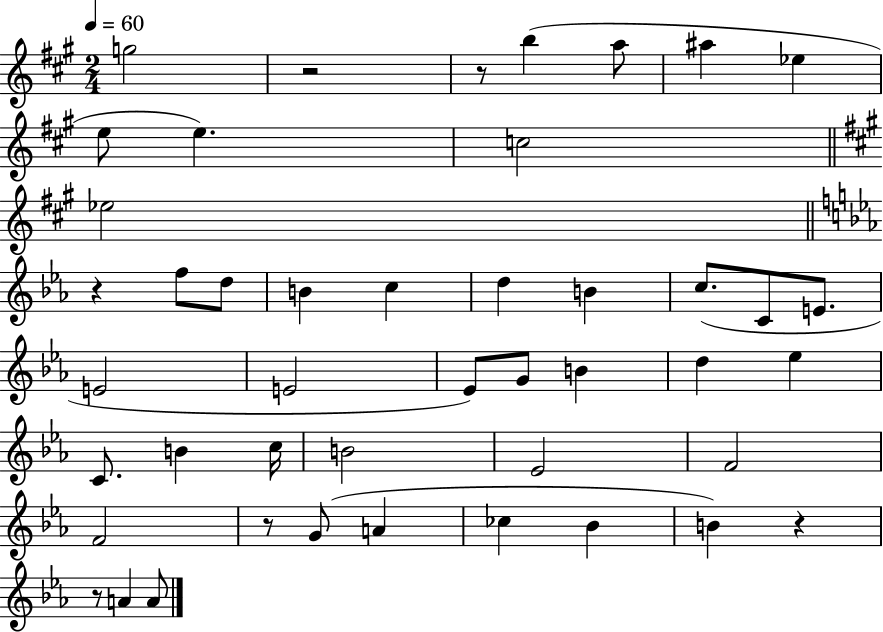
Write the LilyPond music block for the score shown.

{
  \clef treble
  \numericTimeSignature
  \time 2/4
  \key a \major
  \tempo 4 = 60
  g''2 | r2 | r8 b''4( a''8 | ais''4 ees''4 | \break e''8 e''4.) | c''2 | \bar "||" \break \key a \major ees''2 | \bar "||" \break \key ees \major r4 f''8 d''8 | b'4 c''4 | d''4 b'4 | c''8.( c'8 e'8. | \break e'2 | e'2 | ees'8) g'8 b'4 | d''4 ees''4 | \break c'8. b'4 c''16 | b'2 | ees'2 | f'2 | \break f'2 | r8 g'8( a'4 | ces''4 bes'4 | b'4) r4 | \break r8 a'4 a'8 | \bar "|."
}